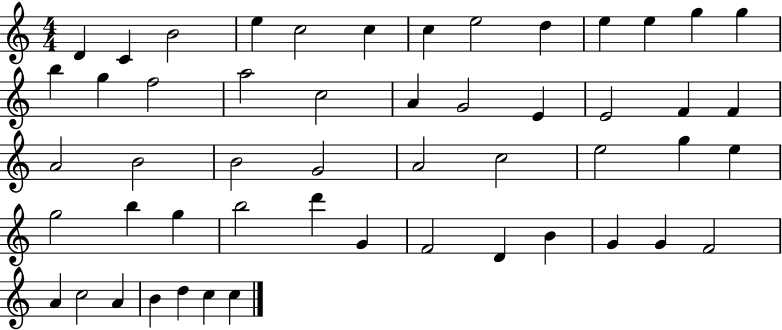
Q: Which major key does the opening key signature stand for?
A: C major